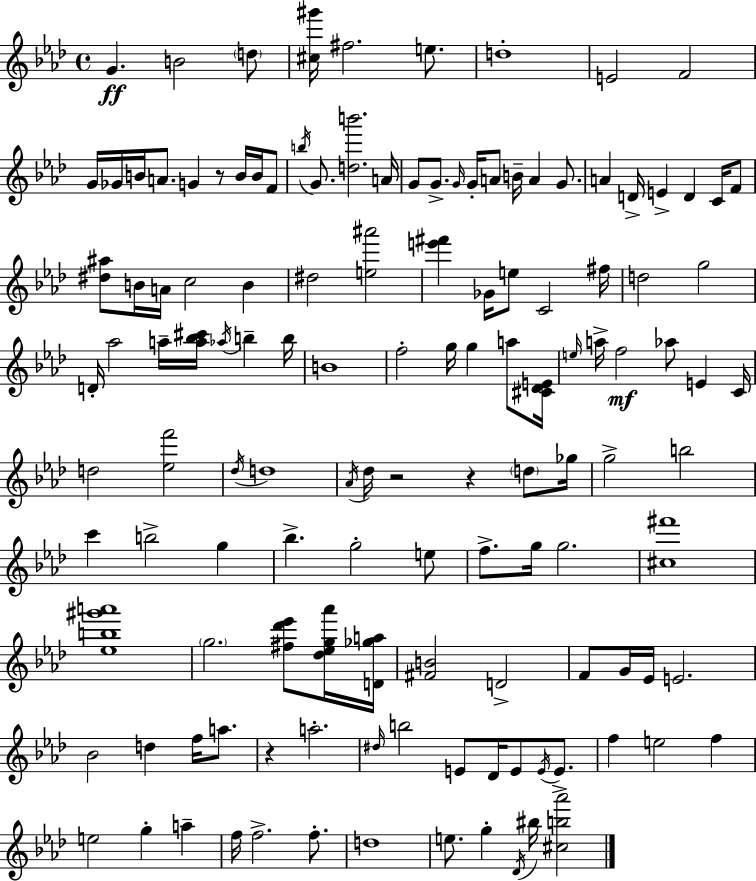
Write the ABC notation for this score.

X:1
T:
M:C
L:1/8
K:Fm
!ff!G3 =B4 =d | [^c^g']/2 ^f6 =e3/2 | .=d8 | =E4 F4 |
G/2 _G/2 =B/2 =A3/2 =G2 z =B/2 =B/2 F | {/=b/2} G3/2 [=d=b']6 =A/2 | G !accent!G3/2 {G/2} .G/2 =A !tenuto!=B/2 =A2 G3/2 | =A2 !accent!=D/2 !accent!=E2 =D2 C/2 F |
[^d^a] =B/2 =A/2 c4 =B2 | ^d4 [=e^a']4 | [=e'^f']2 _G/2 =e C4 ^f/2 | =d4 g4 |
.=D/2 a4 !tenuto!=a/2 [=ab^c']/2 {/_a/2} !tenuto!=b2 =b/2 | =B8 | .f4 g/2 g2 =a [^CD=E]/2 | {=e/2} !accent!=a/2 !mf!f4 _a =E2 C/2 |
=d4 [ef']4 | {/d/2} =d8 | {/A/2} d/2 z4 z2 =d _g/2 | !accent!g4 =b4 |
c'2 !accent!=b4 g2 | !accent!b3 .g4 =e | !accent!f3/2 g/2 g6 | [^c^f']8 |
[e=b^g'=a']8 | g6 [^fd'e'] [dega']/2 [=D_g=a]/2 | [^F=B]4 !accent!=D4 | F G/2 E/2 =E6 |
B4 =d2 f/2 =a3/2 | z2 .=a6 | {^d/2} =b4 =E _D/2 =E {/=E/2} !accent!=E3/2 | f2 =e4 f2 |
=e4 .g2 !tenuto!=a2 | f/2 !accent!f6 .f3/2 | =d8 | =e3/2 .g2 {/D/2} ^b/2 [^c=ba']4 |]